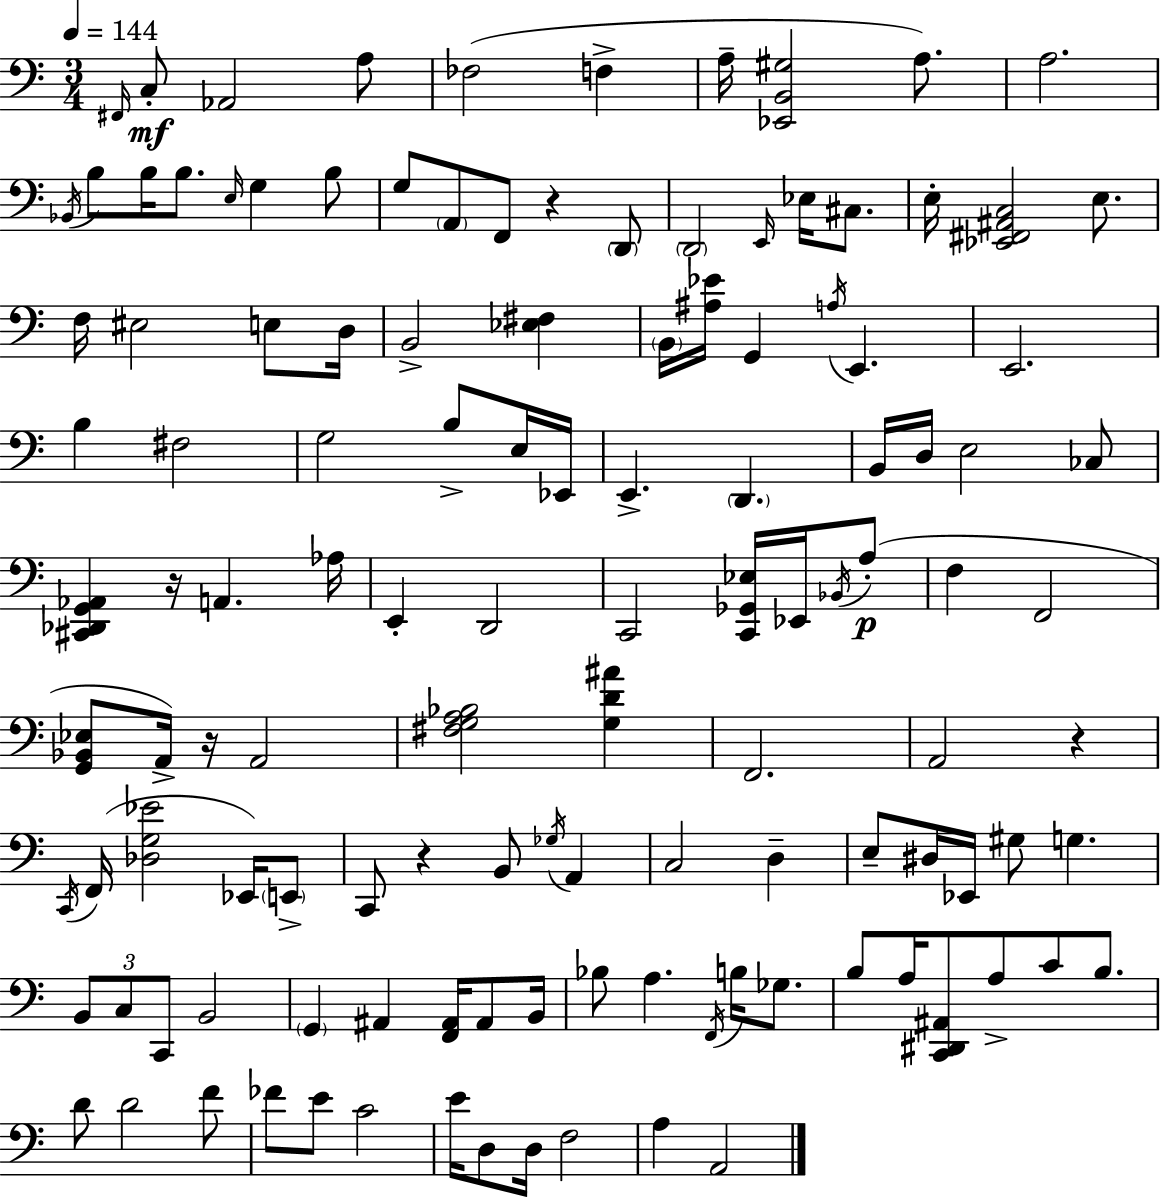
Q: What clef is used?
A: bass